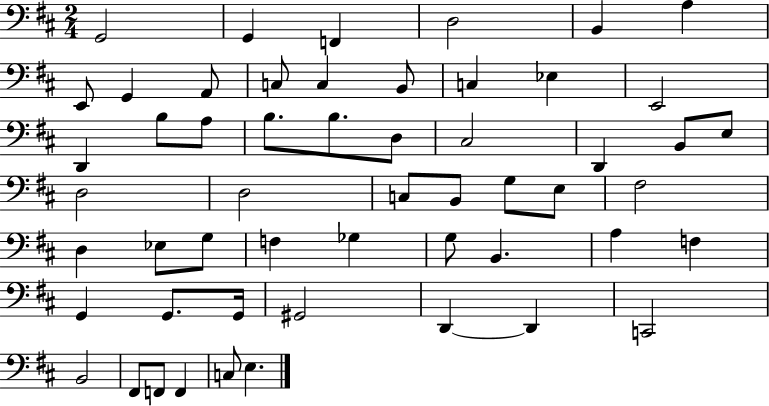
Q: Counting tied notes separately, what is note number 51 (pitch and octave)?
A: F2